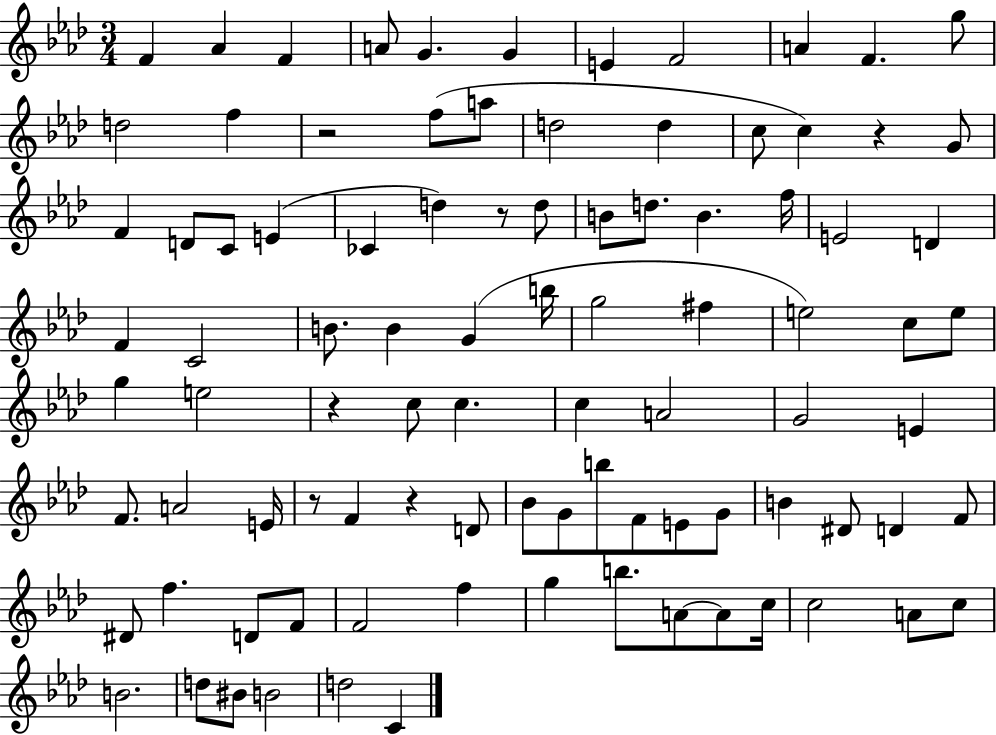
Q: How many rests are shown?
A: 6